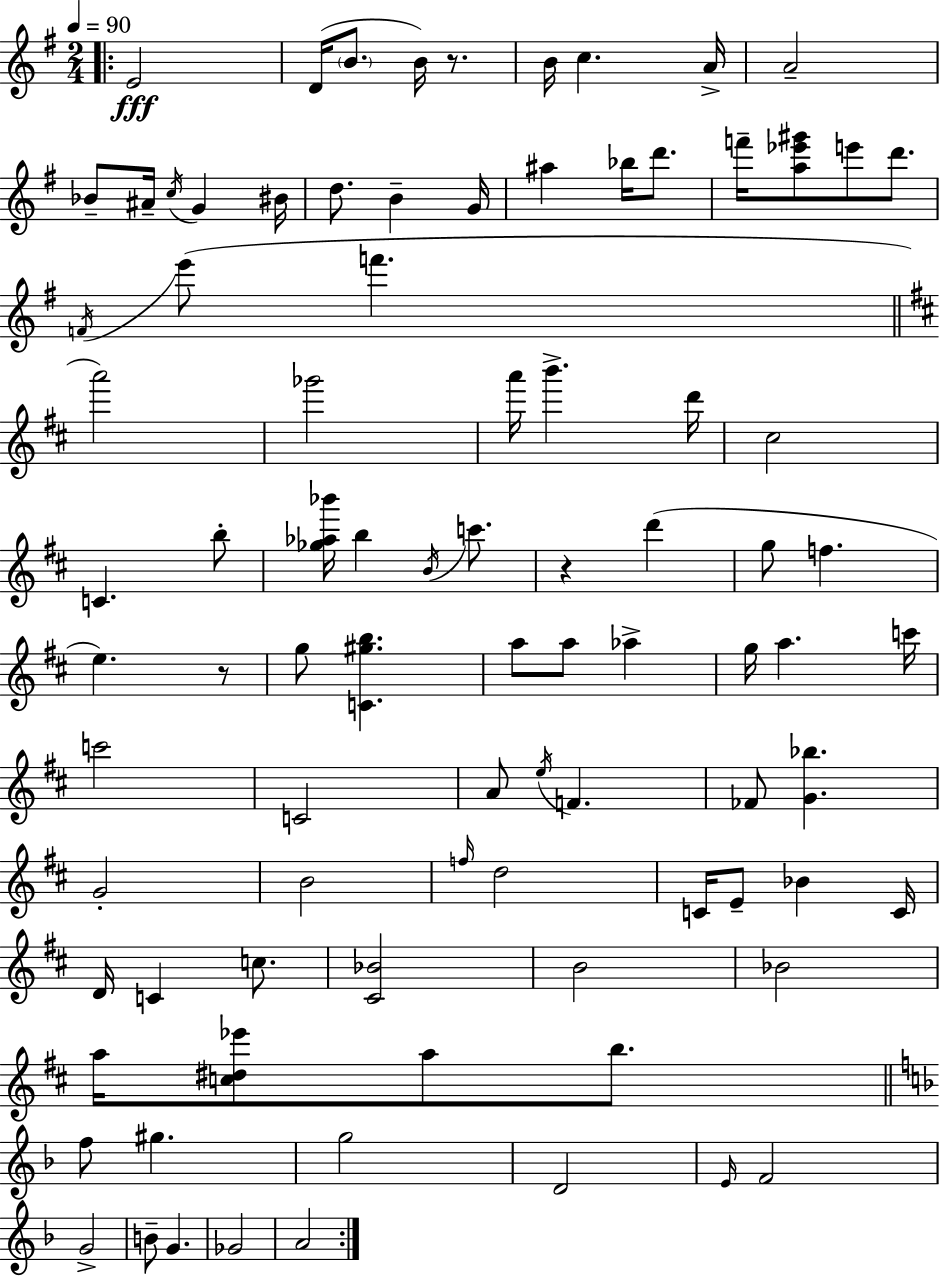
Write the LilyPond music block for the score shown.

{
  \clef treble
  \numericTimeSignature
  \time 2/4
  \key e \minor
  \tempo 4 = 90
  \repeat volta 2 { \bar ".|:" e'2\fff | d'16( \parenthesize b'8. b'16) r8. | b'16 c''4. a'16-> | a'2-- | \break bes'8-- ais'16-- \acciaccatura { c''16 } g'4 bis'16 | d''8. b'4-- g'16 | ais''4 bes''16 d'''8. | f'''16-- <a'' ees''' gis'''>8 e'''8 d'''8. | \break \acciaccatura { f'16 }( e'''8 f'''4. | \bar "||" \break \key d \major a'''2) | ges'''2 | a'''16 b'''4.-> d'''16 | cis''2 | \break c'4. b''8-. | <ges'' aes'' bes'''>16 b''4 \acciaccatura { b'16 } c'''8. | r4 d'''4( | g''8 f''4. | \break e''4.) r8 | g''8 <c' gis'' b''>4. | a''8 a''8 aes''4-> | g''16 a''4. c'''16 | \break c'''2 | c'2 | a'8 \acciaccatura { e''16 } f'4. | fes'8 <g' bes''>4. | \break g'2-. | b'2 | \grace { f''16 } d''2 | c'16 e'8-- bes'4 c'16 | \break d'16 c'4 c''8. | <cis' bes'>2 | b'2 | bes'2 | \break a''16 <c'' dis'' ees'''>8 a''8 b''8. | \bar "||" \break \key f \major f''8 gis''4. | g''2 | d'2 | \grace { e'16 } f'2 | \break g'2-> | b'8-- g'4. | ges'2 | a'2 | \break }
}